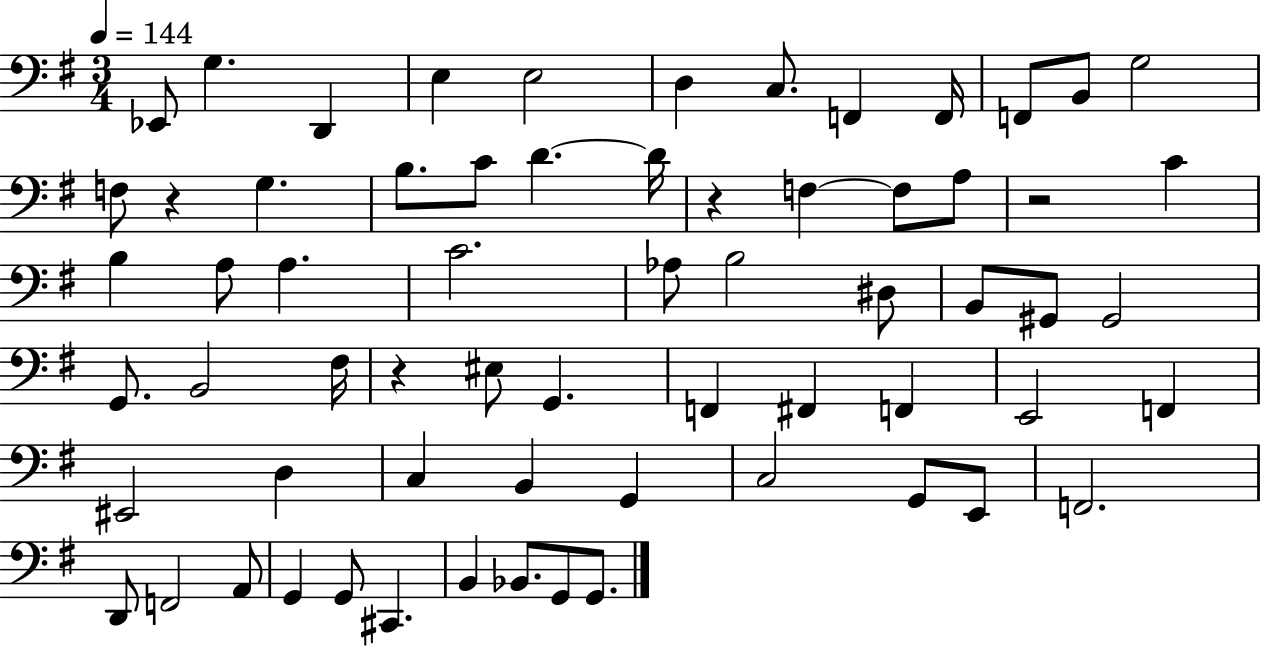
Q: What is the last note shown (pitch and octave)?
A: G2